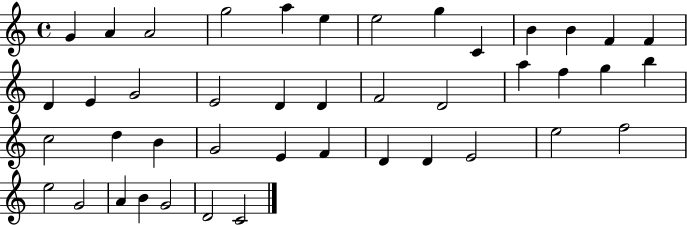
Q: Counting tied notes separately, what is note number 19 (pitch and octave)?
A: D4